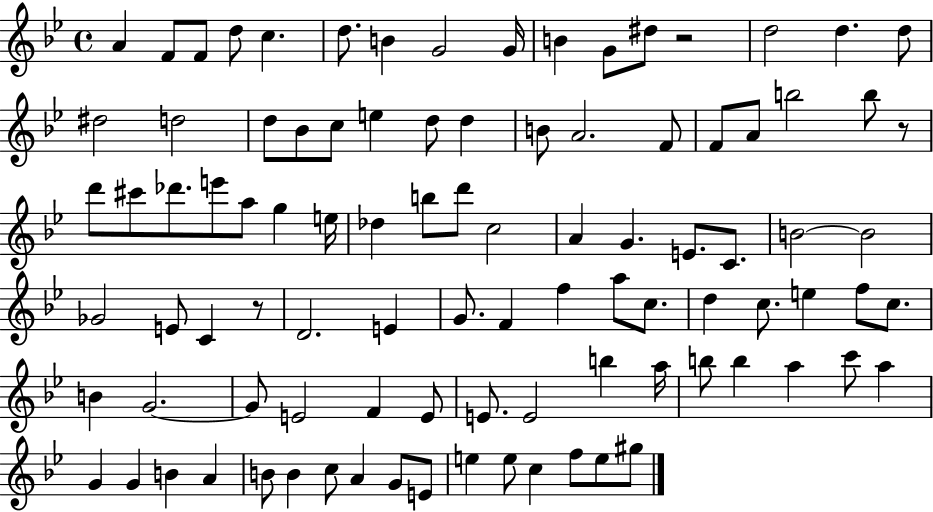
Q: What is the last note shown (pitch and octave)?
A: G#5